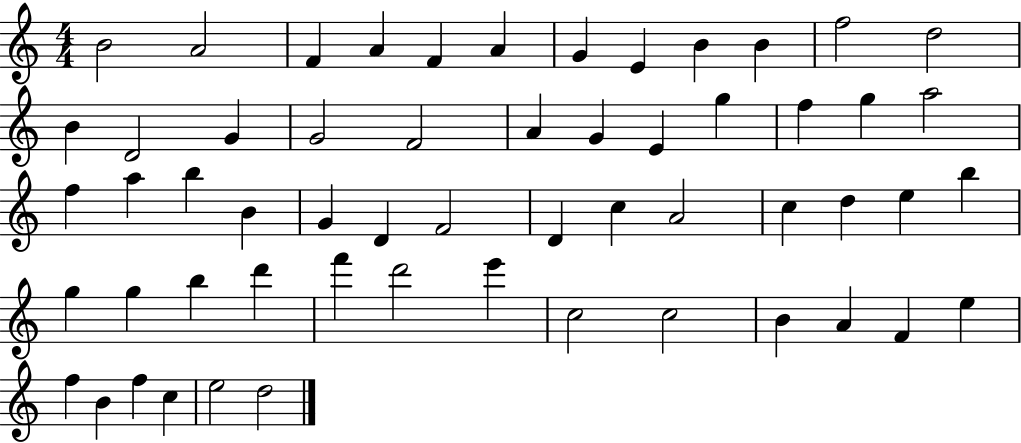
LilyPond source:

{
  \clef treble
  \numericTimeSignature
  \time 4/4
  \key c \major
  b'2 a'2 | f'4 a'4 f'4 a'4 | g'4 e'4 b'4 b'4 | f''2 d''2 | \break b'4 d'2 g'4 | g'2 f'2 | a'4 g'4 e'4 g''4 | f''4 g''4 a''2 | \break f''4 a''4 b''4 b'4 | g'4 d'4 f'2 | d'4 c''4 a'2 | c''4 d''4 e''4 b''4 | \break g''4 g''4 b''4 d'''4 | f'''4 d'''2 e'''4 | c''2 c''2 | b'4 a'4 f'4 e''4 | \break f''4 b'4 f''4 c''4 | e''2 d''2 | \bar "|."
}